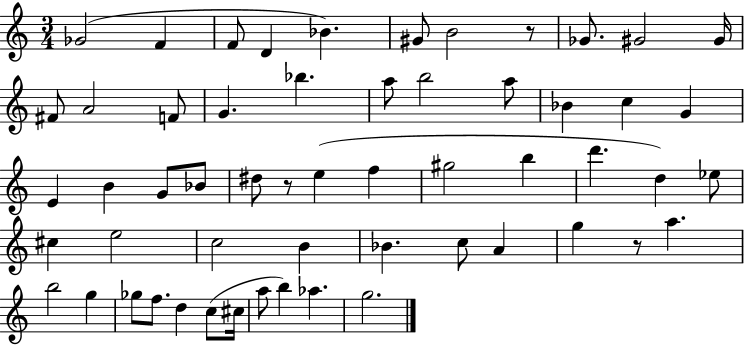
Gb4/h F4/q F4/e D4/q Bb4/q. G#4/e B4/h R/e Gb4/e. G#4/h G#4/s F#4/e A4/h F4/e G4/q. Bb5/q. A5/e B5/h A5/e Bb4/q C5/q G4/q E4/q B4/q G4/e Bb4/e D#5/e R/e E5/q F5/q G#5/h B5/q D6/q. D5/q Eb5/e C#5/q E5/h C5/h B4/q Bb4/q. C5/e A4/q G5/q R/e A5/q. B5/h G5/q Gb5/e F5/e. D5/q C5/e C#5/s A5/e B5/q Ab5/q. G5/h.